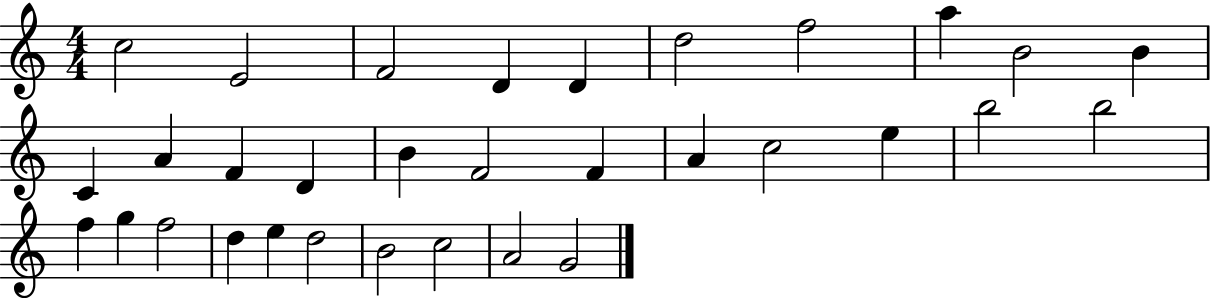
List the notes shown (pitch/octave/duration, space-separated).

C5/h E4/h F4/h D4/q D4/q D5/h F5/h A5/q B4/h B4/q C4/q A4/q F4/q D4/q B4/q F4/h F4/q A4/q C5/h E5/q B5/h B5/h F5/q G5/q F5/h D5/q E5/q D5/h B4/h C5/h A4/h G4/h